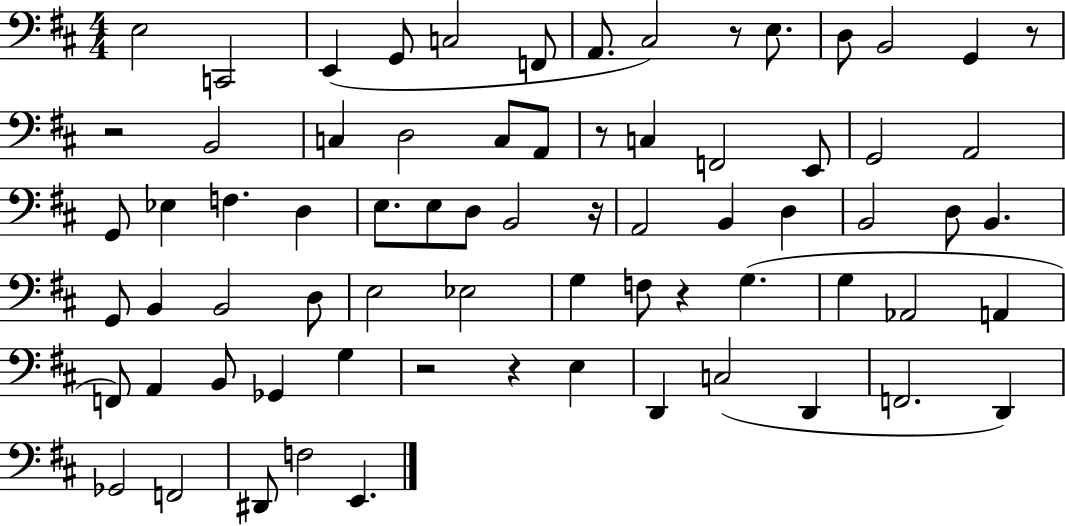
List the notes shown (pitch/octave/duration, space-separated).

E3/h C2/h E2/q G2/e C3/h F2/e A2/e. C#3/h R/e E3/e. D3/e B2/h G2/q R/e R/h B2/h C3/q D3/h C3/e A2/e R/e C3/q F2/h E2/e G2/h A2/h G2/e Eb3/q F3/q. D3/q E3/e. E3/e D3/e B2/h R/s A2/h B2/q D3/q B2/h D3/e B2/q. G2/e B2/q B2/h D3/e E3/h Eb3/h G3/q F3/e R/q G3/q. G3/q Ab2/h A2/q F2/e A2/q B2/e Gb2/q G3/q R/h R/q E3/q D2/q C3/h D2/q F2/h. D2/q Gb2/h F2/h D#2/e F3/h E2/q.